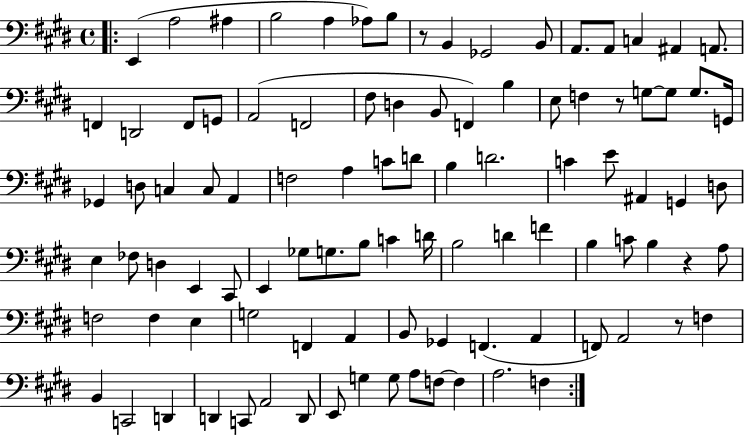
X:1
T:
M:C
L:1/8
K:E clef=bass
|: (E,,2 A,4 ^A,2 | B,4 A,2 _A,) B, | z B,,2 _G,,4 B,, | A,,3/2 A,, =C,2 ^A,,2 =A,,3/2 |
=F,,2 =D,,4 =F,, =G,, | (A,,4 =F,,4 | F, =D,2 B,, =F,,2) B,2 | E, =F,2 z =G,- =G, =G,3/2 =G,,/2 |
_G,,2 =D, =C,2 =C, A,,2 | =F,4 A,2 =C =D | B,2 =D6 | =C2 E ^A,,2 =G,,2 =D, |
E,2 _F, =D,2 E,,2 C,, | E,,2 _G, =G,3/2 B, =C2 =D/2 | B,4 =D2 =F2 | B,2 =C B,2 z2 A, |
=F,4 =F,2 E,2 | =G,4 =F,,2 A,,2 | B,, _G,,2 (=F,,3 A,,2 | =F,,) A,,4 z =F,2 |
B,,2 =C,,4 =D,,2 | =D,,2 =C,, A,,4 =D,, | E,, =G,2 =G, A, =F,- =F,2 | A,6 =F,2 :|